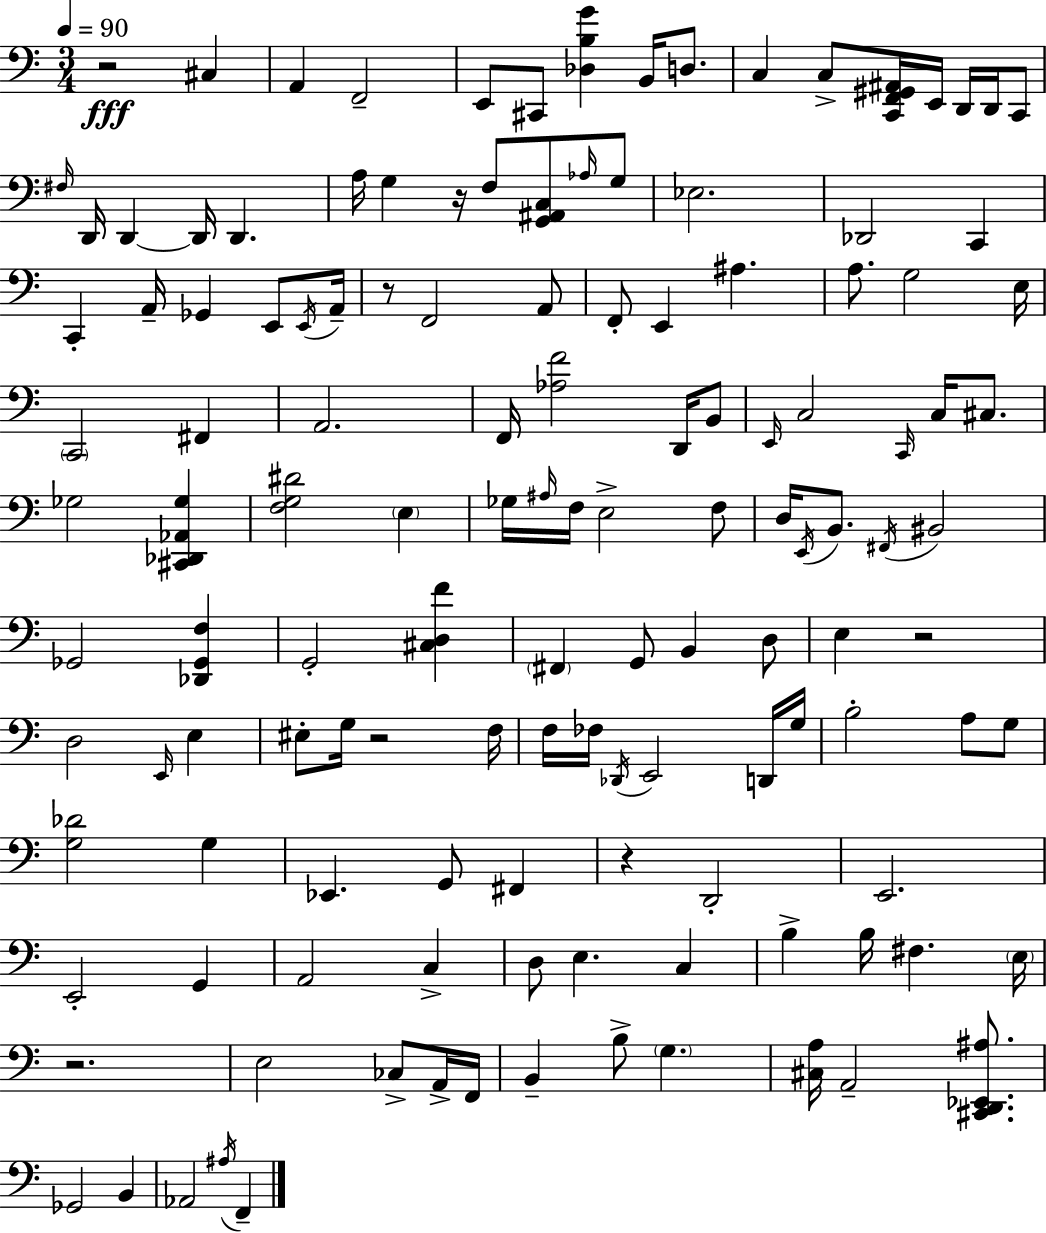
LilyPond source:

{
  \clef bass
  \numericTimeSignature
  \time 3/4
  \key c \major
  \tempo 4 = 90
  r2\fff cis4 | a,4 f,2-- | e,8 cis,8 <des b g'>4 b,16 d8. | c4 c8-> <c, f, gis, ais,>16 e,16 d,16 d,16 c,8 | \break \grace { fis16 } d,16 d,4~ d,16 d,4. | a16 g4 r16 f8 <g, ais, c>8 \grace { aes16 } g8 | ees2. | des,2 c,4 | \break c,4-. a,16-- ges,4 e,8 \acciaccatura { e,16 } a,16-- | r8 f,2 a,8 | f,8-. e,4 ais4. | a8. g2 e16 | \break \parenthesize c,2 fis,4 | a,2. | f,16 <aes f'>2 d,16 b,8 | \grace { e,16 } c2 \grace { c,16 } c16 cis8. | \break ges2 <cis, des, aes, ges>4 | <f g dis'>2 \parenthesize e4 | ges16 \grace { ais16 } f16 e2-> f8 | d16 \acciaccatura { e,16 } b,8. \acciaccatura { fis,16 } bis,2 | \break ges,2 <des, ges, f>4 | g,2-. <cis d f'>4 | \parenthesize fis,4 g,8 b,4 d8 | e4 r2 | \break d2 \grace { e,16 } e4 | eis8-. g16 r2 f16 | f16 fes16 \acciaccatura { des,16 } e,2 d,16 g16 | b2-. a8 g8 | \break <g des'>2 g4 | ees,4. g,8 fis,4 | r4 d,2-. | e,2. | \break e,2-. g,4 | a,2 c4-> | d8 e4. c4 | b4-> b16 fis4. \parenthesize e16 | \break r2. | e2 ces8-> a,16-> f,16 | b,4-- b8-> \parenthesize g4. | <cis a>16 a,2-- <cis, d, ees, ais>8. | \break ges,2 b,4 | aes,2 \acciaccatura { ais16 } f,4-- | \bar "|."
}